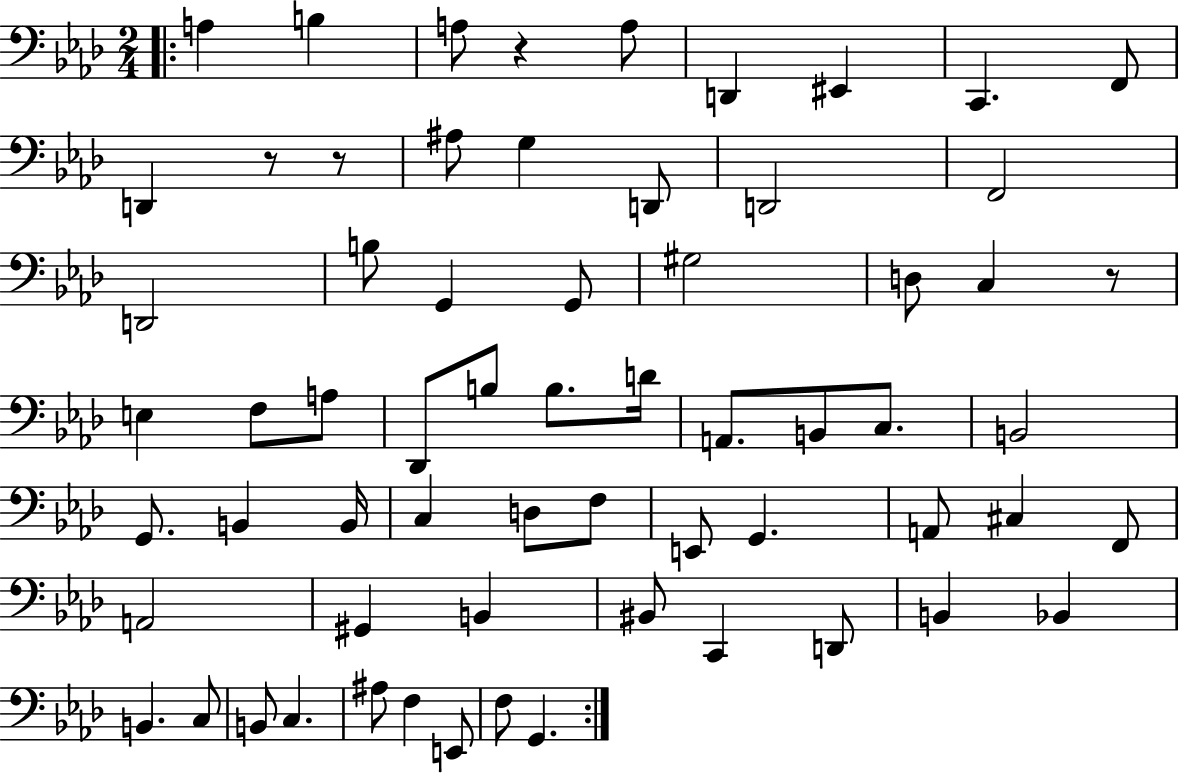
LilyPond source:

{
  \clef bass
  \numericTimeSignature
  \time 2/4
  \key aes \major
  \repeat volta 2 { \bar ".|:" a4 b4 | a8 r4 a8 | d,4 eis,4 | c,4. f,8 | \break d,4 r8 r8 | ais8 g4 d,8 | d,2 | f,2 | \break d,2 | b8 g,4 g,8 | gis2 | d8 c4 r8 | \break e4 f8 a8 | des,8 b8 b8. d'16 | a,8. b,8 c8. | b,2 | \break g,8. b,4 b,16 | c4 d8 f8 | e,8 g,4. | a,8 cis4 f,8 | \break a,2 | gis,4 b,4 | bis,8 c,4 d,8 | b,4 bes,4 | \break b,4. c8 | b,8 c4. | ais8 f4 e,8 | f8 g,4. | \break }
}